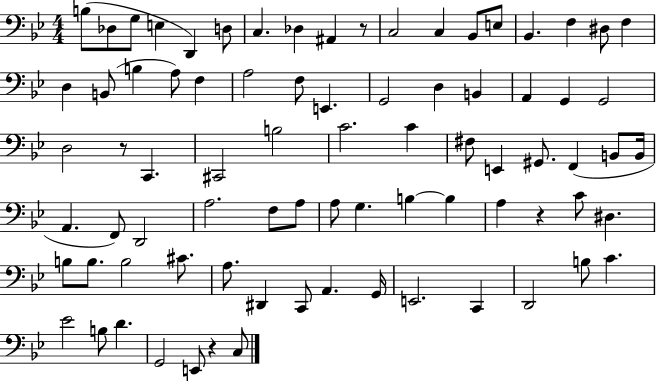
B3/e Db3/e G3/e E3/q D2/q D3/e C3/q. Db3/q A#2/q R/e C3/h C3/q Bb2/e E3/e Bb2/q. F3/q D#3/e F3/q D3/q B2/e B3/q A3/e F3/q A3/h F3/e E2/q. G2/h D3/q B2/q A2/q G2/q G2/h D3/h R/e C2/q. C#2/h B3/h C4/h. C4/q F#3/e E2/q G#2/e. F2/q B2/e B2/s A2/q. F2/e D2/h A3/h. F3/e A3/e A3/e G3/q. B3/q B3/q A3/q R/q C4/e D#3/q. B3/e B3/e. B3/h C#4/e. A3/e. D#2/q C2/e A2/q. G2/s E2/h. C2/q D2/h B3/e C4/q. Eb4/h B3/e D4/q. G2/h E2/e R/q C3/e